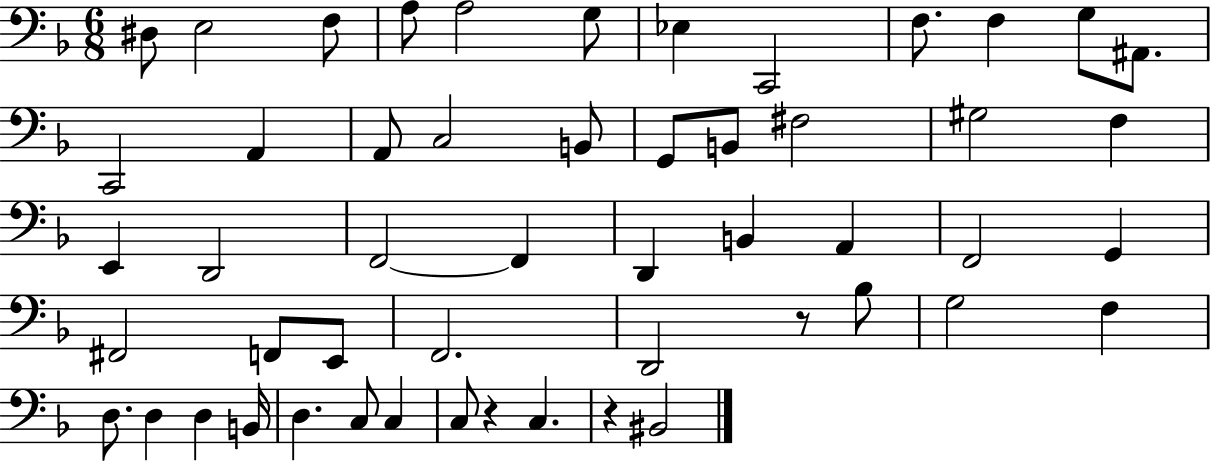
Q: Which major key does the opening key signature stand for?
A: F major